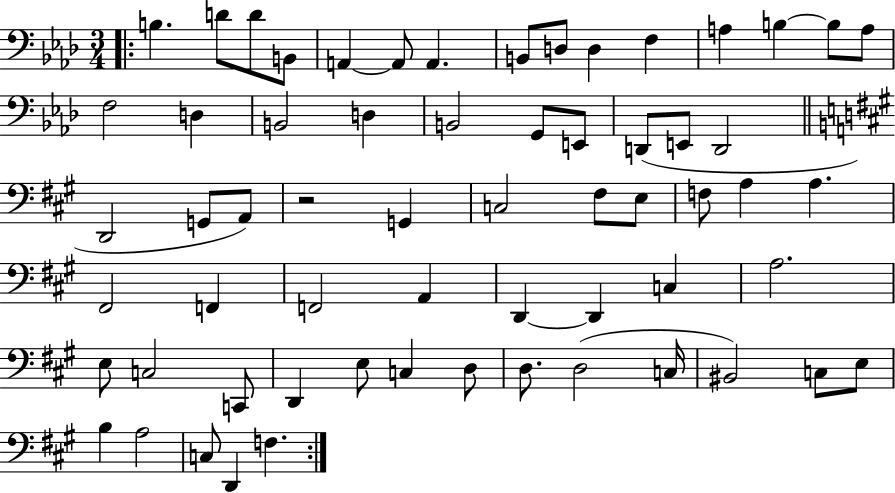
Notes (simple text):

B3/q. D4/e D4/e B2/e A2/q A2/e A2/q. B2/e D3/e D3/q F3/q A3/q B3/q B3/e A3/e F3/h D3/q B2/h D3/q B2/h G2/e E2/e D2/e E2/e D2/h D2/h G2/e A2/e R/h G2/q C3/h F#3/e E3/e F3/e A3/q A3/q. F#2/h F2/q F2/h A2/q D2/q D2/q C3/q A3/h. E3/e C3/h C2/e D2/q E3/e C3/q D3/e D3/e. D3/h C3/s B#2/h C3/e E3/e B3/q A3/h C3/e D2/q F3/q.